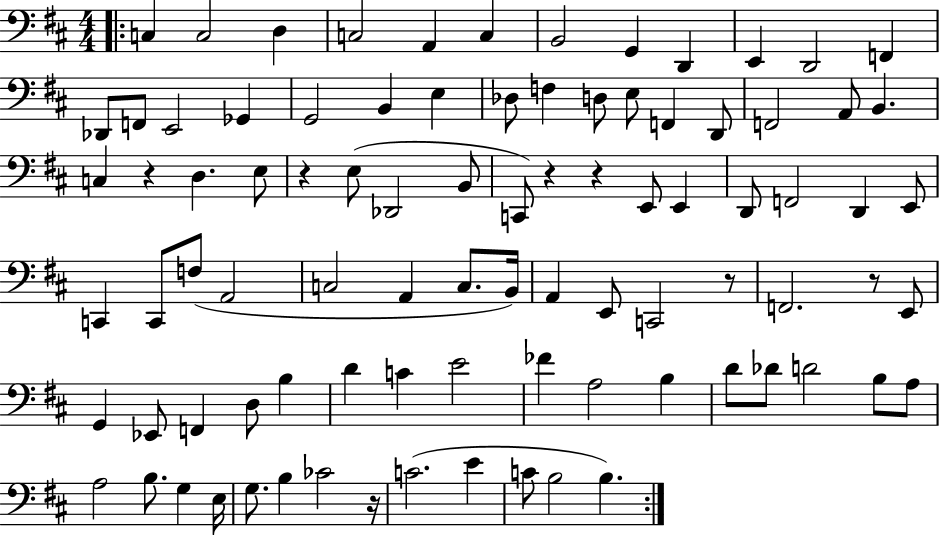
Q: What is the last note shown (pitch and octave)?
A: B3